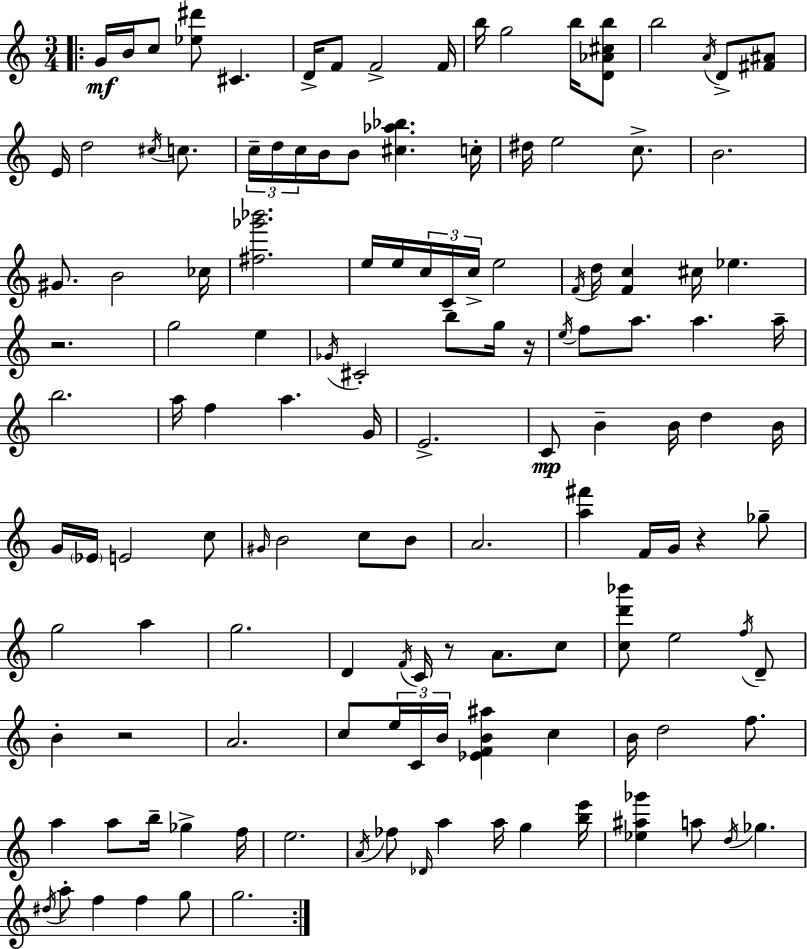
X:1
T:
M:3/4
L:1/8
K:C
|: !mf!G/2 B/2 c [_e^d'] ^C3 | !accent!D/2 F !accent!F4 F/2 | b/2 g4 b/2 [D_A^cb] | b4 {/A/2} !accent!D [^F^A] |
E/2 d4 {/^c/2} =c3/2 | (3!tenuto!c/2 d/2 c/2 B/2 B [^c_a_b]3 .=c/2 | ^d/2 e4 !accent!c3/2 | B6 |
^G3/2 B4 _c/2 | [^f_g'_b']6 | e/2 e/2 (3c/2 !tenuto!C/2 !accent!c/2 e4 | {/F/2} d/2 [Fc]2 ^c/2 _e3 |
z6 | g4 e2 | {/_G/2} .^C4 b =g/2 z/2 | {/e/2} f a3/2 a3 !tenuto!a/2 |
b6 | a/2 f2 a3 G/2 | !accent!E6 | !mp!C !tenuto!B2 B/2 d2 B/2 |
G/2 _E/2 =E4 c | {^G/2} B4 c B | A6 | [a^f']2 =F/2 G/2 z2 !tenuto!_g |
g4 a2 | g6 | D2 {/F/2} C/2 z A3/2 c | [cd'_b'] e4 {/f/2} !tenuto!D |
.B2 z4 | A6 | c (3e/2 C/2 B/2 [_EFB^a]2 c2 | B/2 d4 f3/2 |
a2 a !tenuto!b/2 !accent!_g2 f/2 | e6 | {/A/2} _f {_D/2} a2 a/2 g2 [be']/2 | [_e^a_g']2 =a {/d/2} _g3 |
{/^d/2} .a f2 f2 g | g6 :|